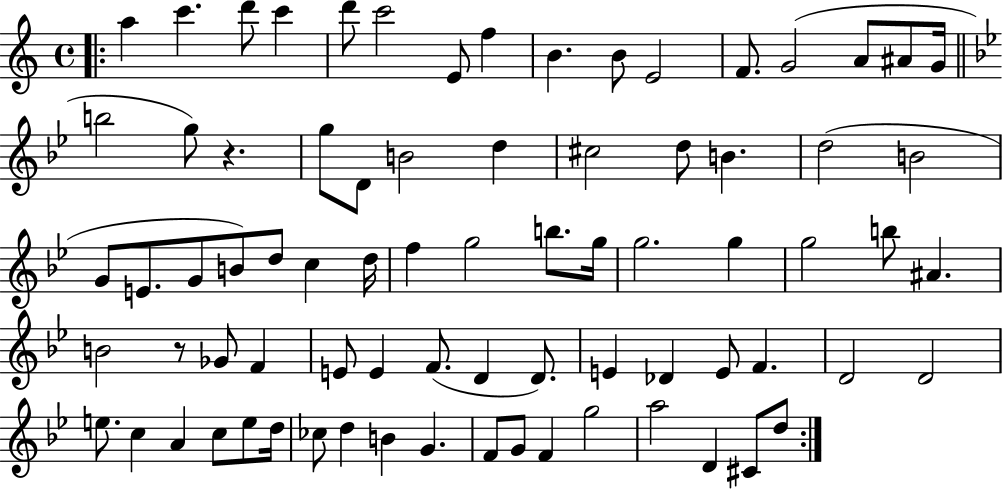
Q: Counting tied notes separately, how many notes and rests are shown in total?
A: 77